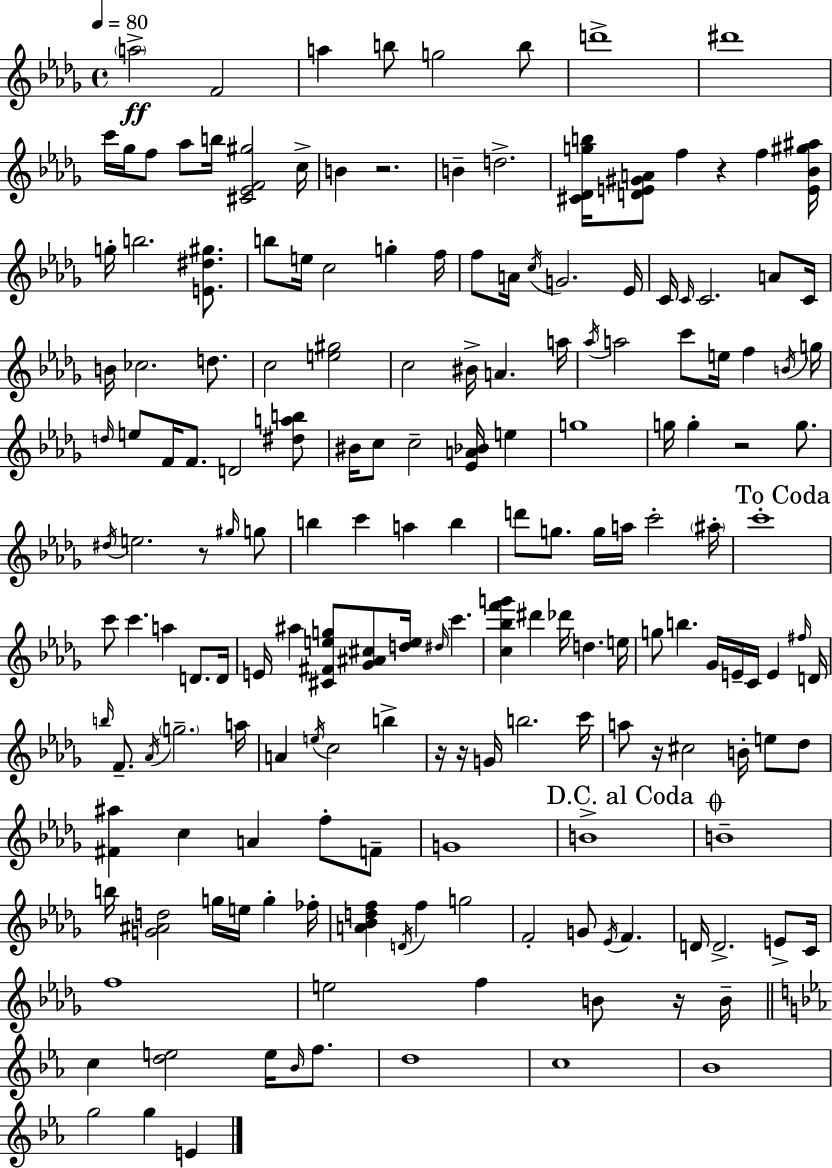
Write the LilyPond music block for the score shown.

{
  \clef treble
  \time 4/4
  \defaultTimeSignature
  \key bes \minor
  \tempo 4 = 80
  \parenthesize a''2->\ff f'2 | a''4 b''8 g''2 b''8 | d'''1-> | dis'''1 | \break c'''16 ges''16 f''8 aes''8 b''16 <cis' ees' f' gis''>2 c''16-> | b'4 r2. | b'4-- d''2.-> | <cis' des' g'' b''>16 <d' e' gis' a'>8 f''4 r4 f''4 <e' bes' gis'' ais''>16 | \break g''16-. b''2. <e' dis'' gis''>8. | b''8 e''16 c''2 g''4-. f''16 | f''8 a'16 \acciaccatura { c''16 } g'2. ees'16 | c'16 \grace { c'16 } c'2. a'8 c'16 | \break b'16 ces''2. d''8. | c''2 <e'' gis''>2 | c''2 bis'16-> a'4. a''16 | \acciaccatura { aes''16 } a''2 c'''8 e''16 f''4 \acciaccatura { b'16 } g''16 | \break \grace { d''16 } e''8 f'16 f'8. d'2 <dis'' a'' b''>8 | bis'16 c''8 c''2-- <ees' a' bes'>16 e''4 | g''1 | g''16 g''4-. r2 g''8. | \break \acciaccatura { dis''16 } e''2. r8 \grace { gis''16 } g''8 | b''4 c'''4 a''4 b''4 | d'''8 g''8. g''16 a''16 c'''2-. \parenthesize ais''16-. | c'''1-. | \break \once \override Score.RehearsalMark.break-visibility = #begin-of-line-invisible \once \override Score.RehearsalMark.self-alignment-X = #RIGHT \mark "To Coda" c'''8 c'''4. a''4 d'8. d'16 | e'16 ais''4 <cis' fis' e'' g''>8 <ges' ais' cis''>8 <d'' e''>16 \grace { dis''16 } c'''4. | <c'' bes'' f''' g'''>4 dis'''4 des'''16 d''4. e''16 | g''8 b''4. ges'16 e'16-- c'16 e'4 \grace { fis''16 } d'16 | \break \grace { b''16 } f'8.-- \acciaccatura { aes'16 } \parenthesize g''2.-- a''16 | a'4 \acciaccatura { e''16 } c''2 b''4-> | r16 r16 g'16 b''2. c'''16 | a''8 r16 cis''2 b'16-. e''8 des''8 | \break <fis' ais''>4 c''4 a'4 f''8-. f'8-- | g'1 | b'1-> | \once \override Score.RehearsalMark.break-visibility = #begin-of-line-invisible \once \override Score.RehearsalMark.self-alignment-X = #RIGHT \mark "D.C. al Coda" <>^\markup { \musicglyph "scripts.coda" } b'1-- | \break b''16 <g' ais' d''>2 g''16 e''16 g''4-. fes''16-. | <a' bes' d'' f''>4 \acciaccatura { d'16 } f''4 g''2 | f'2-. g'8 \acciaccatura { ees'16 } f'4. | d'16 d'2.-> e'8-> c'16 | \break f''1 | e''2 f''4 b'8 r16 b'16-- | \bar "||" \break \key ees \major c''4 <d'' e''>2 e''16 \grace { bes'16 } f''8. | d''1 | c''1 | bes'1 | \break g''2 g''4 e'4 | \bar "|."
}